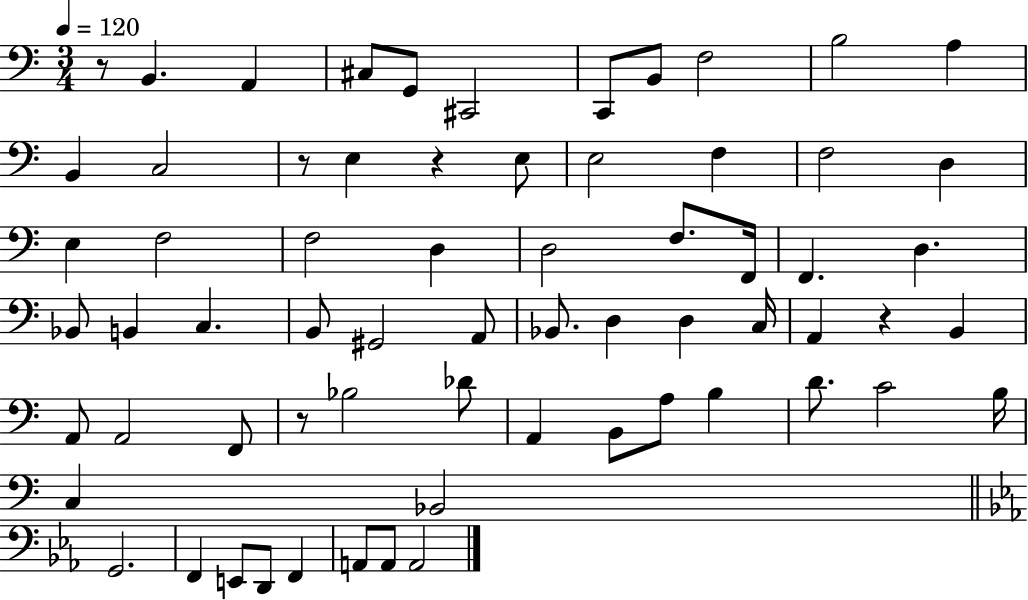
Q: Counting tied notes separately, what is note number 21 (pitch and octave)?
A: F3